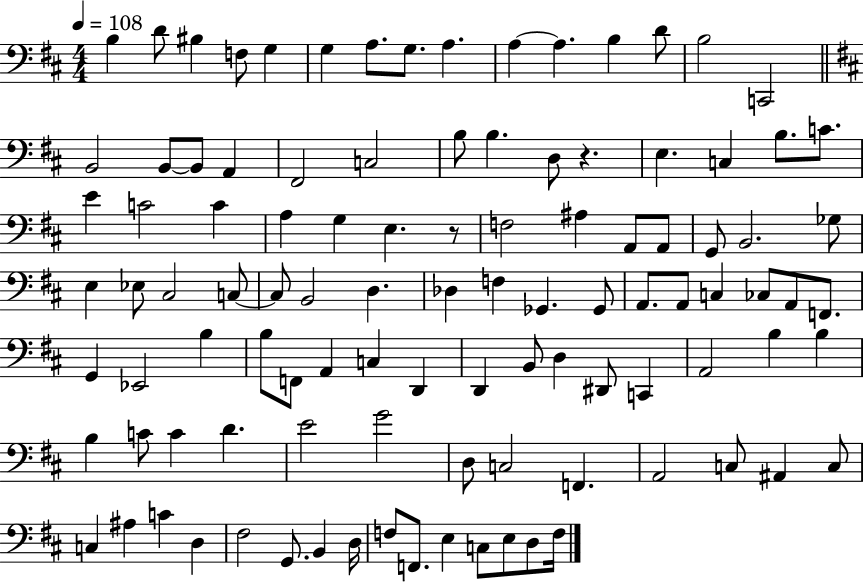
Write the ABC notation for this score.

X:1
T:
M:4/4
L:1/8
Q:1/4=108
K:D clef=bass
B,2 D ^B,2 =F, G,2 | G,2 A,3/2 G,3/2 A,3 | A,2- A,3 B,2 D | B,4 =C,,4 ||
K:D clef=bass
B,,4 B,,- B,, A,,2 | F,,4 =C,4 | B, B,3 D, z3 | E,3 =C,2 B,3/2 =C3/2 |
E2 =C4 =C2 | A,2 G,2 E,3 z | =F,4 ^A,2 =A,, =A,, | G,, B,,6 _G, |
E,2 _E, C,4 =C,- | =C, B,,4 D,3 | _D,2 =F,2 _G,,3 _G,, | A,,3/2 A,, =C,2 _C, A,, =F,,3/2 |
G,,2 _E,,4 B,2 | B, =F,, A,,2 =C,2 D,,2 | D,,2 B,, D,2 ^D,, =C,,2 | A,,4 B,2 B,2 |
B,2 =C =C2 D3 | E4 G4 | D, =C,4 =F,,3 | A,,4 =C, ^A,,2 =C, |
=C,2 ^A,2 =C2 D,2 | F,4 G,,3/2 B,,2 D,/2 | =F, =F,,3/2 E,2 =C, E, D, =F,/2 |]